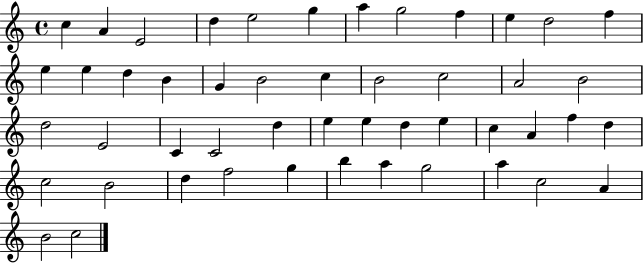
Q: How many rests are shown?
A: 0